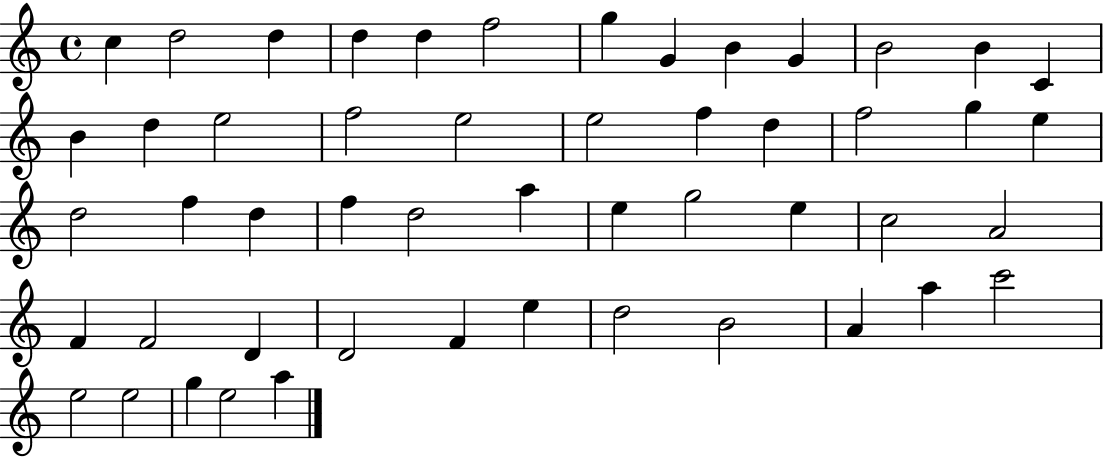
{
  \clef treble
  \time 4/4
  \defaultTimeSignature
  \key c \major
  c''4 d''2 d''4 | d''4 d''4 f''2 | g''4 g'4 b'4 g'4 | b'2 b'4 c'4 | \break b'4 d''4 e''2 | f''2 e''2 | e''2 f''4 d''4 | f''2 g''4 e''4 | \break d''2 f''4 d''4 | f''4 d''2 a''4 | e''4 g''2 e''4 | c''2 a'2 | \break f'4 f'2 d'4 | d'2 f'4 e''4 | d''2 b'2 | a'4 a''4 c'''2 | \break e''2 e''2 | g''4 e''2 a''4 | \bar "|."
}